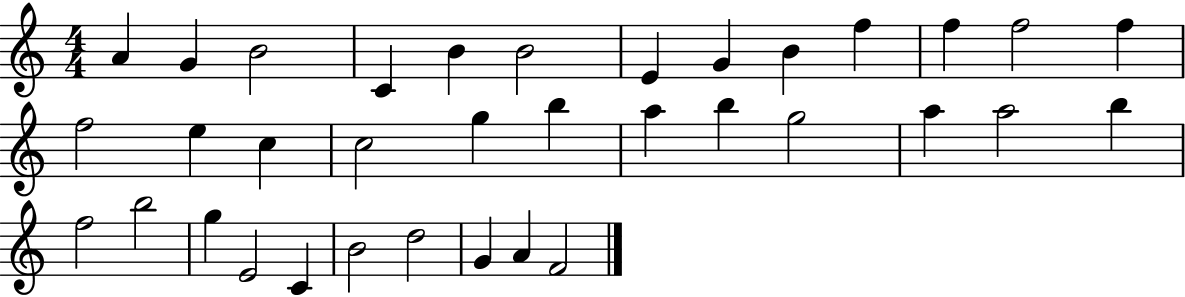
{
  \clef treble
  \numericTimeSignature
  \time 4/4
  \key c \major
  a'4 g'4 b'2 | c'4 b'4 b'2 | e'4 g'4 b'4 f''4 | f''4 f''2 f''4 | \break f''2 e''4 c''4 | c''2 g''4 b''4 | a''4 b''4 g''2 | a''4 a''2 b''4 | \break f''2 b''2 | g''4 e'2 c'4 | b'2 d''2 | g'4 a'4 f'2 | \break \bar "|."
}